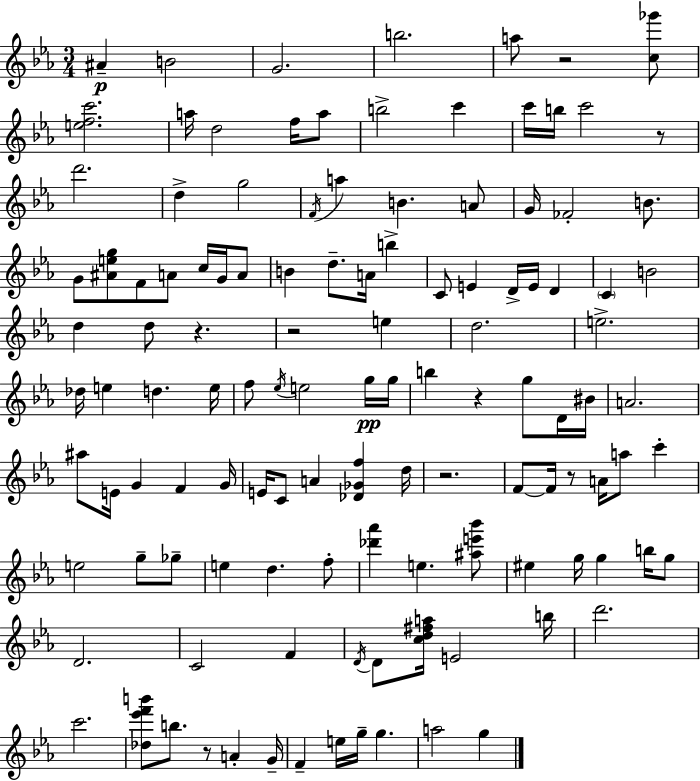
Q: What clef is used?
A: treble